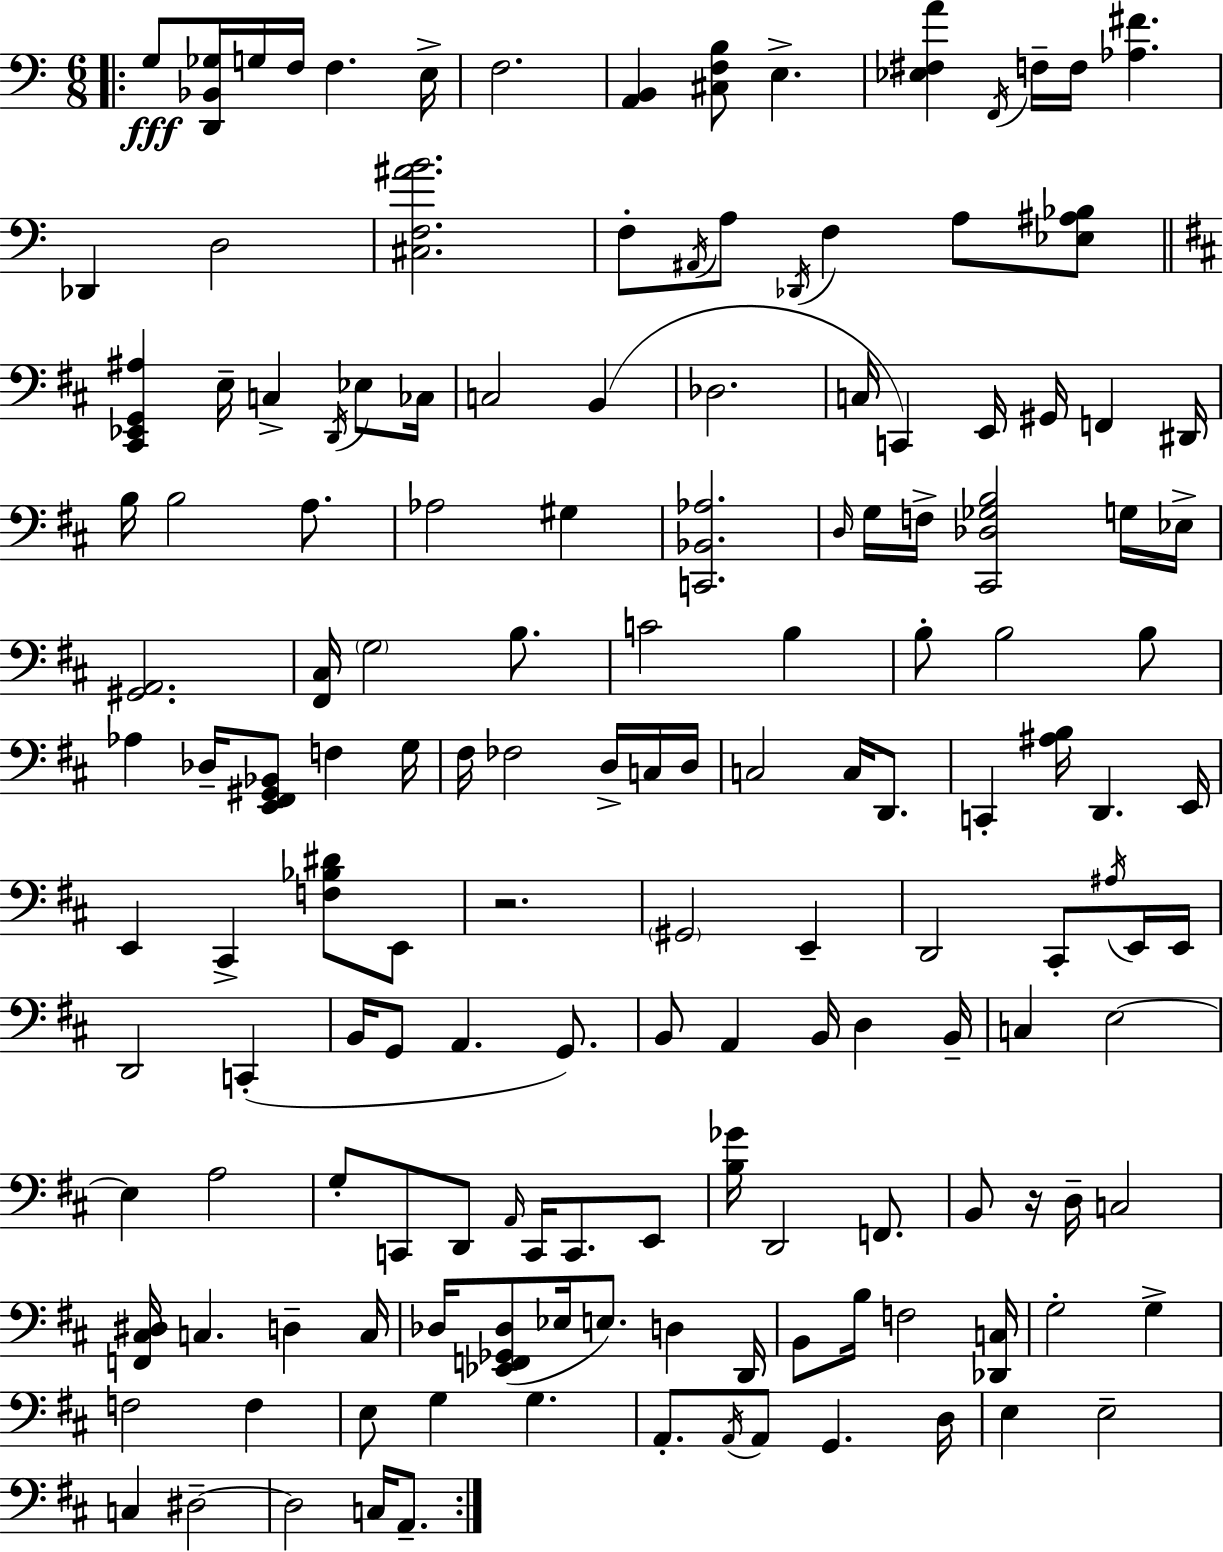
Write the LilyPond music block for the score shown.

{
  \clef bass
  \numericTimeSignature
  \time 6/8
  \key a \minor
  \repeat volta 2 { \bar ".|:" g8\fff <d, bes, ges>16 g16 f16 f4. e16-> | f2. | <a, b,>4 <cis f b>8 e4.-> | <ees fis a'>4 \acciaccatura { f,16 } f16-- f16 <aes fis'>4. | \break des,4 d2 | <cis f ais' b'>2. | f8-. \acciaccatura { ais,16 } a8 \acciaccatura { des,16 } f4 a8 <ees ais bes>8 | \bar "||" \break \key d \major <cis, ees, g, ais>4 e16-- c4-> \acciaccatura { d,16 } ees8 ces16 | c2 b,4( | des2. | c16 c,4) e,16 gis,16 f,4 dis,16 | \break b16 b2 a8. | aes2 gis4 | <c, bes, aes>2. | \grace { d16 } g16 f16-> <cis, des ges b>2 g16 ees16-> | \break <gis, a,>2. | <fis, cis>16 \parenthesize g2 b8. | c'2 b4 | b8-. b2 b8 | \break aes4 des16-- <e, fis, gis, bes,>8 f4 g16 | fis16 fes2 d16-> c16 d16 | c2 c16 d,8. | c,4-. <ais b>16 d,4. e,16 | \break e,4 cis,4-> <f bes dis'>8 e,8 | r2. | \parenthesize gis,2 e,4-- | d,2 cis,8-. \acciaccatura { ais16 } e,16 e,16 | \break d,2 c,4-.( | b,16 g,8 a,4. g,8.) | b,8 a,4 b,16 d4 b,16-- | c4 e2~ | \break e4 a2 | g8-. c,8 d,8 \grace { a,16 } c,16 c,8. e,8 | <b ges'>16 d,2 f,8. | b,8 r16 d16-- c2 | \break <f, cis dis>16 c4. d4-- c16 | des16 <ees, f, ges, des>8( ees16 e8.) d4 d,16 | b,8 b16 f2 <des, c>16 | g2-. g4-> | \break f2 f4 | e8 g4 g4. | a,8.-. \acciaccatura { a,16 } a,8 g,4. d16 | e4 e2-- | \break c4 dis2--~ | dis2 c16 a,8.-- | }
}